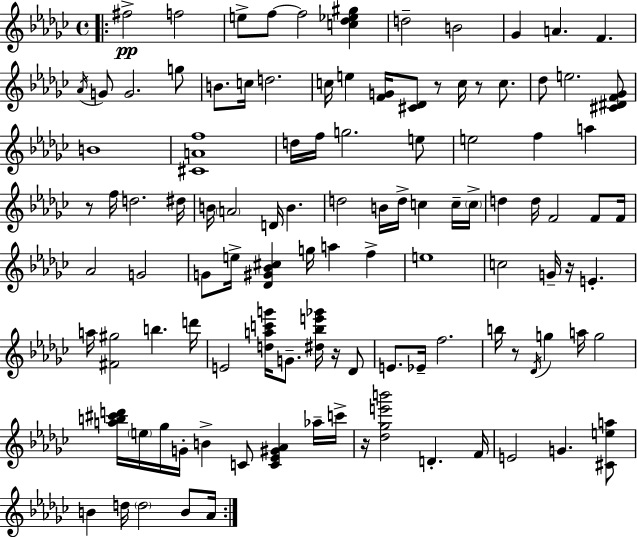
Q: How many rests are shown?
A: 7